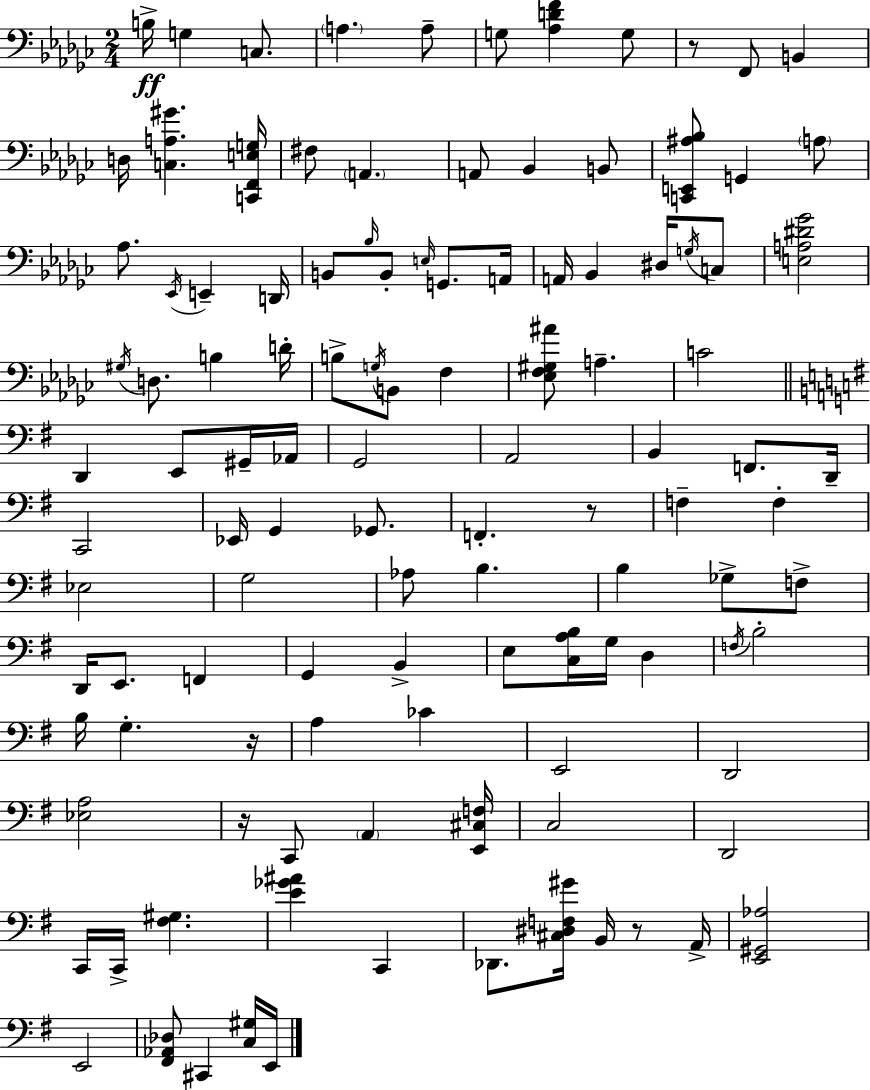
{
  \clef bass
  \numericTimeSignature
  \time 2/4
  \key ees \minor
  b16->\ff g4 c8. | \parenthesize a4. a8-- | g8 <aes d' f'>4 g8 | r8 f,8 b,4 | \break d16 <c a gis'>4. <c, f, e g>16 | fis8 \parenthesize a,4. | a,8 bes,4 b,8 | <c, e, ais bes>8 g,4 \parenthesize a8 | \break aes8. \acciaccatura { ees,16 } e,4-- d,16 | b,8 \grace { bes16 } b,8-. \grace { e16 } g,8. a,16 | a,16 bes,4 dis16 \acciaccatura { g16 } c8 | <e a dis' ges'>2 | \break \acciaccatura { gis16 } d8. b4 d'16-. | b8-> \acciaccatura { g16 } b,8 f4 | <ees f gis ais'>8 a4.-- | c'2 | \break \bar "||" \break \key g \major d,4 e,8 gis,16-- aes,16 | g,2 | a,2 | b,4 f,8. d,16-- | \break c,2 | ees,16 g,4 ges,8. | f,4.-. r8 | f4-- f4-. | \break ees2 | g2 | aes8 b4. | b4 ges8-> f8-> | \break d,16 e,8. f,4 | g,4 b,4-> | e8 <c a b>16 g16 d4 | \acciaccatura { f16 } b2-. | \break b16 g4.-. r16 | a4 ces'4 | e,2 | d,2 | \break <ees a>2 | r16 c,8 \parenthesize a,4 <e, cis f>16 | c2 | d,2 | \break c,16 c,16-> <fis gis>4. | <e' ges' ais'>4 c,4 | des,8. <cis dis f gis'>16 b,16 r8 a,16-> | <e, gis, aes>2 | \break e,2 | <fis, aes, des>8 cis,4 <c gis>16 e,16 | \bar "|."
}